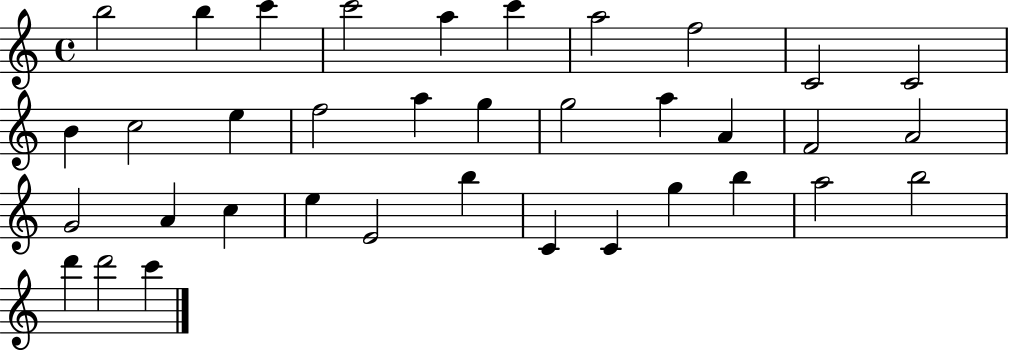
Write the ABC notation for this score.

X:1
T:
M:C
L:1/8
K:C
b4 b2 c'2 | c'4 a2 c'2 | a4 f4 | C4 C4 |
B2 c4 e2 | f4 a2 g2 | g4 a2 A2 | F4 A4 |
G4 A2 c2 | e2 E4 b2 | C2 C2 g2 b2 | a4 b4 |
d'2 d'4 c'2 |]